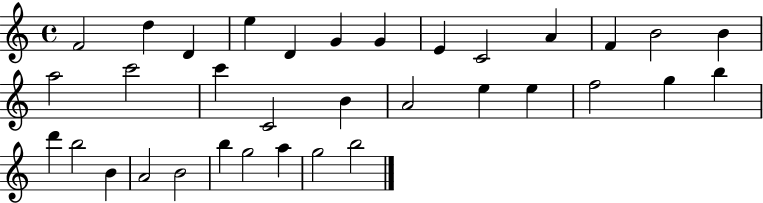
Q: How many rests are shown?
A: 0